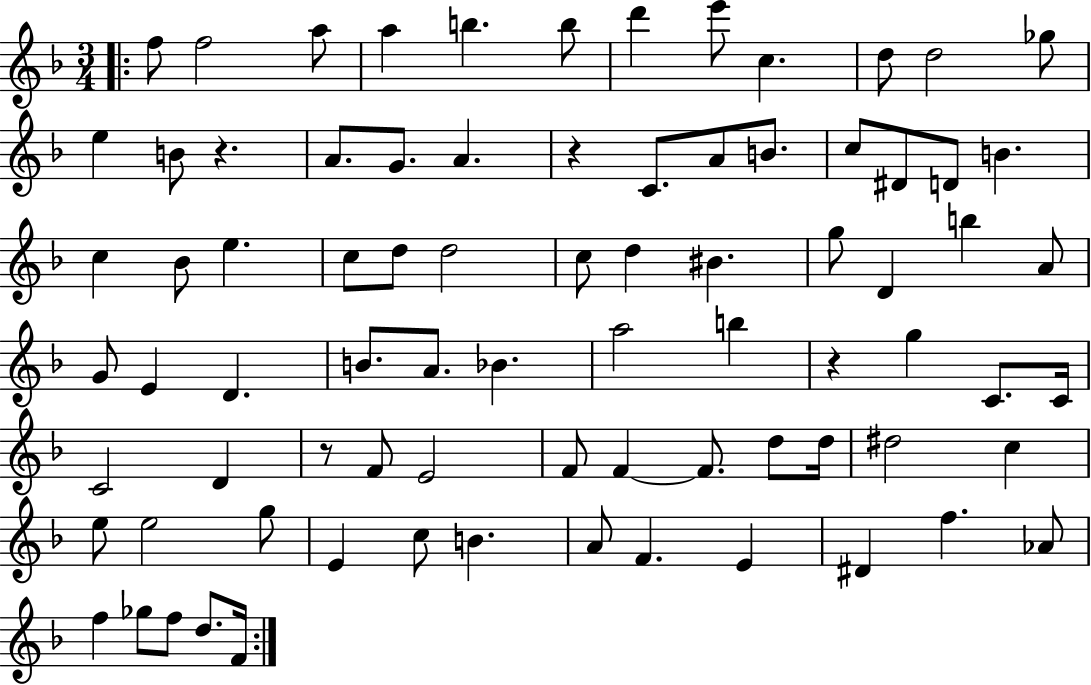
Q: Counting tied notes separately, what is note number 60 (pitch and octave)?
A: E5